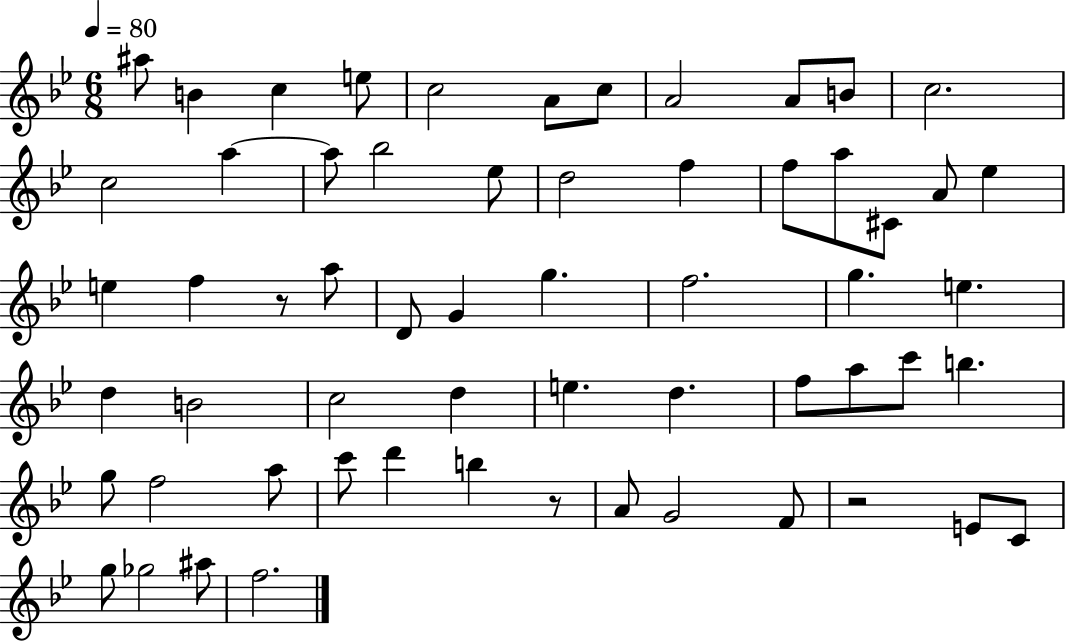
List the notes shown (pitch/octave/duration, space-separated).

A#5/e B4/q C5/q E5/e C5/h A4/e C5/e A4/h A4/e B4/e C5/h. C5/h A5/q A5/e Bb5/h Eb5/e D5/h F5/q F5/e A5/e C#4/e A4/e Eb5/q E5/q F5/q R/e A5/e D4/e G4/q G5/q. F5/h. G5/q. E5/q. D5/q B4/h C5/h D5/q E5/q. D5/q. F5/e A5/e C6/e B5/q. G5/e F5/h A5/e C6/e D6/q B5/q R/e A4/e G4/h F4/e R/h E4/e C4/e G5/e Gb5/h A#5/e F5/h.